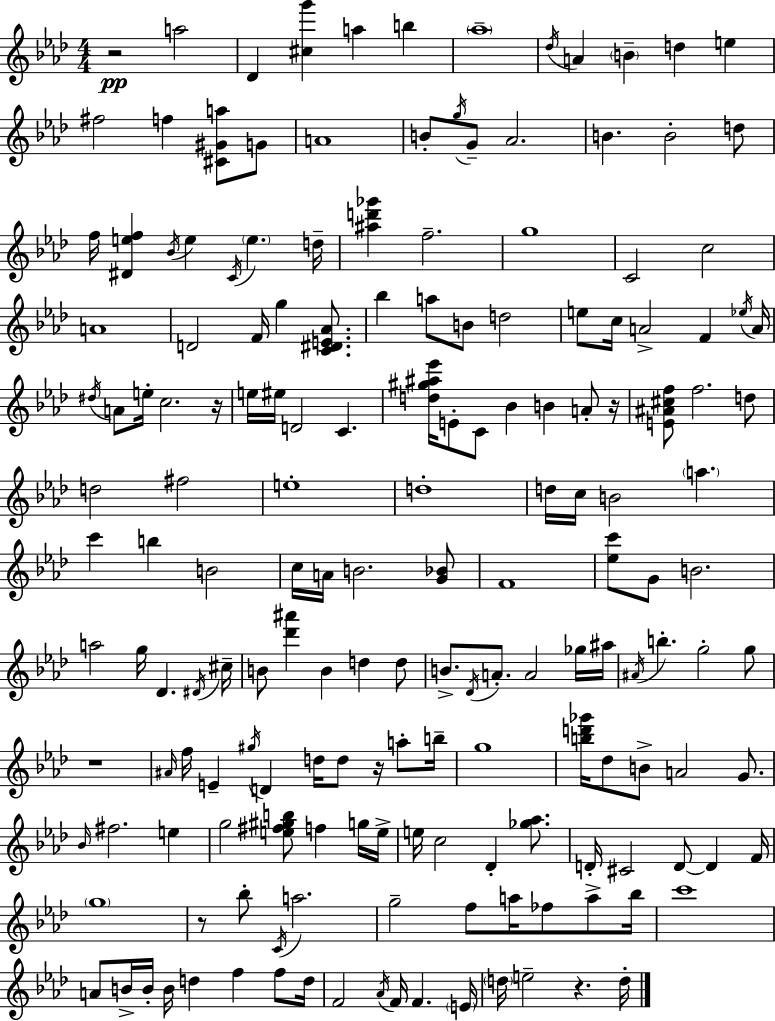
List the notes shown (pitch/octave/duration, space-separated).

R/h A5/h Db4/q [C#5,G6]/q A5/q B5/q Ab5/w {Db5/s} A4/q B4/q D5/q E5/q F#5/h F5/q [C#4,G#4,A5]/e G4/e A4/w B4/e {G5/s} G4/e Ab4/h. B4/q. B4/h D5/e F5/s [D#4,E5,F5]/q {Bb4/s} E5/q {C4/s} E5/q. D5/s [A#5,D6,Gb6]/q F5/h. G5/w C4/h C5/h A4/w D4/h F4/s G5/q [C4,D#4,E4,Ab4]/e. Bb5/q A5/e B4/e D5/h E5/e C5/s A4/h F4/q {Eb5/s} A4/s {D#5/s} A4/e E5/s C5/h. R/s E5/s E#5/s D4/h C4/q. [D5,G#5,A#5,Eb6]/s E4/e C4/e Bb4/q B4/q A4/e R/s [E4,A#4,C#5,F5]/e F5/h. D5/e D5/h F#5/h E5/w D5/w D5/s C5/s B4/h A5/q. C6/q B5/q B4/h C5/s A4/s B4/h. [G4,Bb4]/e F4/w [Eb5,C6]/e G4/e B4/h. A5/h G5/s Db4/q. {D#4/s} C#5/s B4/e [Db6,A#6]/q B4/q D5/q D5/e B4/e. {Db4/s} A4/e. A4/h Gb5/s A#5/s {A#4/s} B5/q. G5/h G5/e R/w {A#4/s} F5/s E4/q {G#5/s} D4/q D5/s D5/e R/s A5/e B5/s G5/w [B5,D6,Gb6]/s Db5/e B4/e A4/h G4/e. {Bb4/s} F#5/h. E5/q G5/h [E5,F#5,G#5,B5]/e F5/q G5/s E5/s E5/s C5/h Db4/q [Gb5,Ab5]/e. D4/s C#4/h D4/e D4/q F4/s G5/w R/e Bb5/e {C4/s} A5/h. G5/h F5/e A5/s Fb5/e A5/e Bb5/s C6/w A4/e B4/s B4/s B4/s D5/q F5/q F5/e D5/s F4/h {Ab4/s} F4/s F4/q. E4/s D5/s E5/h R/q. D5/s